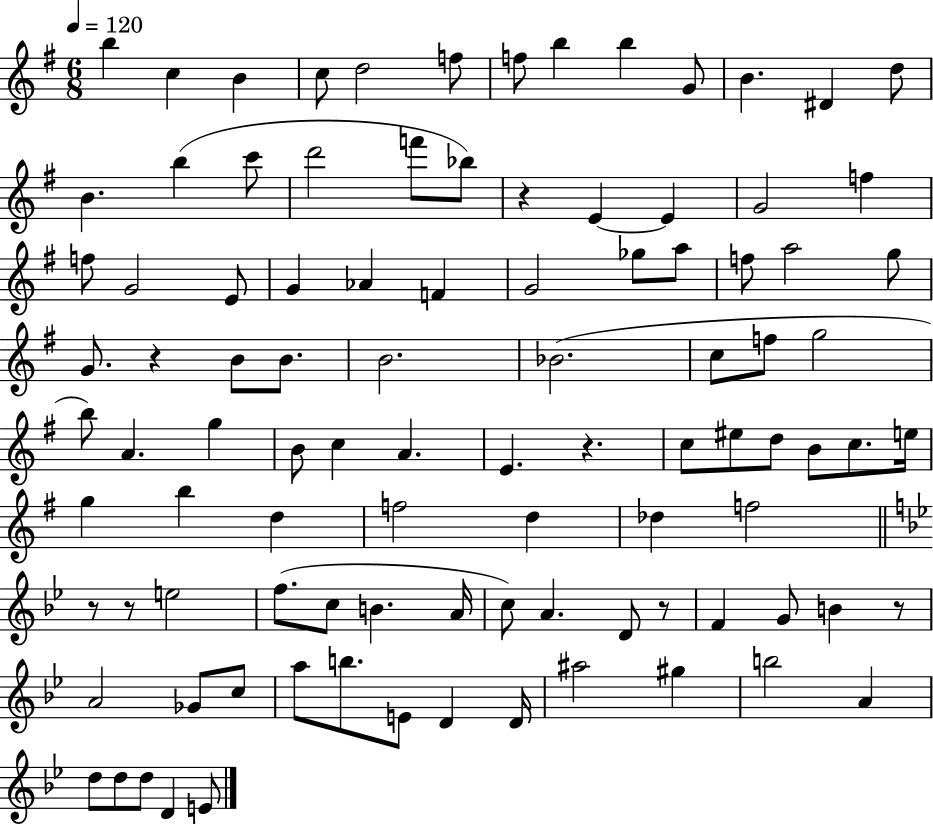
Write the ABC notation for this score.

X:1
T:
M:6/8
L:1/8
Q:1/4=120
K:G
b2 c2 B2 | c d4 =f | =f b2 b2 G | B3 ^D2 =d |
B3 (b2 c' | d'4 =f' _b) | z2 E2- E2 | G4 =f2 |
=f G4 E | G2 _A2 =F2 | G4 _g a | =f a4 g |
G3/2 z2 B B3/2 | B6 | (_B6 | c =f g4 |
b) A3 g2 | B c2 A3 | E3 z3 | c ^e d B c3/2 =e/2 |
g2 b2 d2 | =f4 d2 | _d2 =f4 ||
K:Gm
z z =e4 | (f3/2 c =B3 A/2 | c) A3 D z | F2 G =B2 z |
A4 _G c | a =b3/2 =E D2 D/2 | ^a4 ^g2 | =b4 A2 |
d d d D2 =E |]